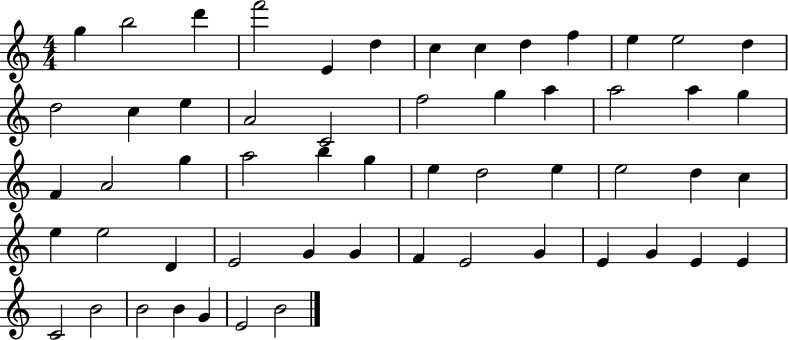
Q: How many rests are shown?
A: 0